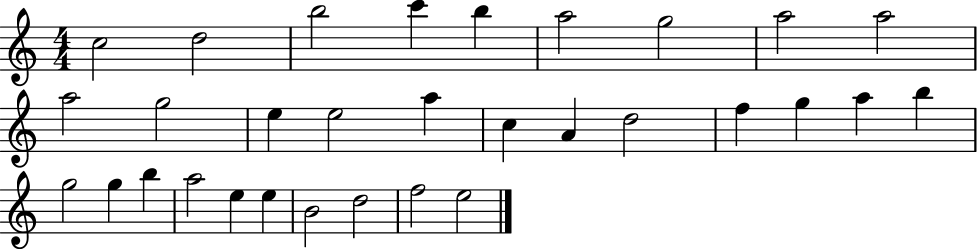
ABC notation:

X:1
T:
M:4/4
L:1/8
K:C
c4 d4 | b4 c'2 b2 | a4 g4 | a4 a4 |
a4 g4 | e2 e4 a2 | c2 A2 d4 | f2 g2 a2 b2 |
g4 g2 b2 | a4 e2 e2 | B4 d4 | f4 e4 |]